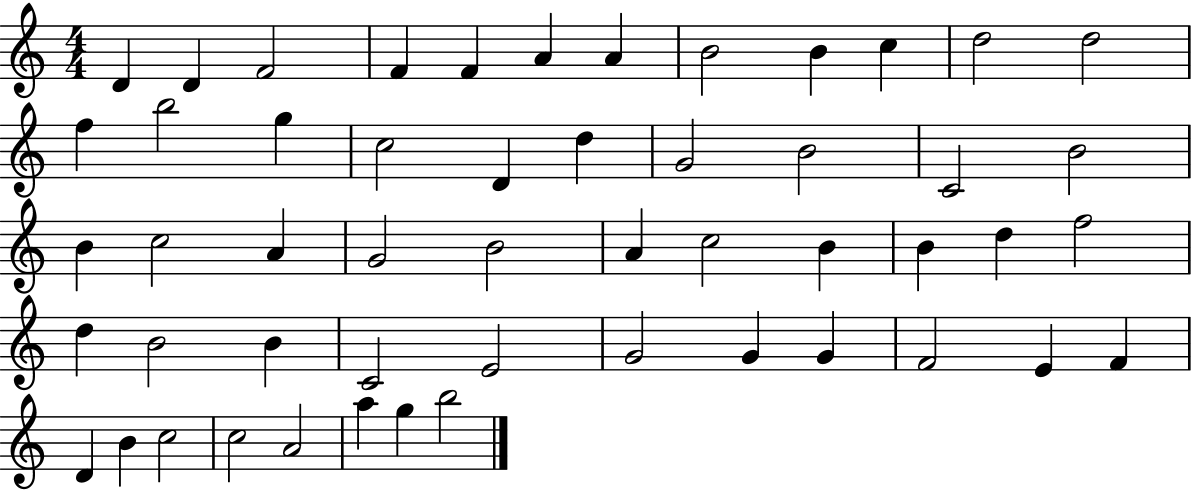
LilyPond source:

{
  \clef treble
  \numericTimeSignature
  \time 4/4
  \key c \major
  d'4 d'4 f'2 | f'4 f'4 a'4 a'4 | b'2 b'4 c''4 | d''2 d''2 | \break f''4 b''2 g''4 | c''2 d'4 d''4 | g'2 b'2 | c'2 b'2 | \break b'4 c''2 a'4 | g'2 b'2 | a'4 c''2 b'4 | b'4 d''4 f''2 | \break d''4 b'2 b'4 | c'2 e'2 | g'2 g'4 g'4 | f'2 e'4 f'4 | \break d'4 b'4 c''2 | c''2 a'2 | a''4 g''4 b''2 | \bar "|."
}